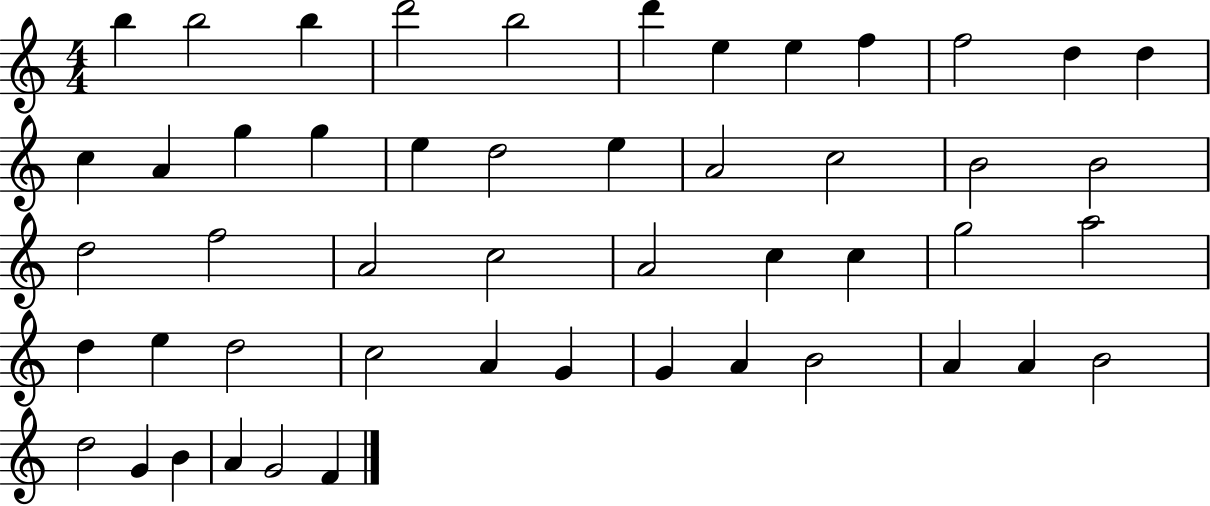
B5/q B5/h B5/q D6/h B5/h D6/q E5/q E5/q F5/q F5/h D5/q D5/q C5/q A4/q G5/q G5/q E5/q D5/h E5/q A4/h C5/h B4/h B4/h D5/h F5/h A4/h C5/h A4/h C5/q C5/q G5/h A5/h D5/q E5/q D5/h C5/h A4/q G4/q G4/q A4/q B4/h A4/q A4/q B4/h D5/h G4/q B4/q A4/q G4/h F4/q